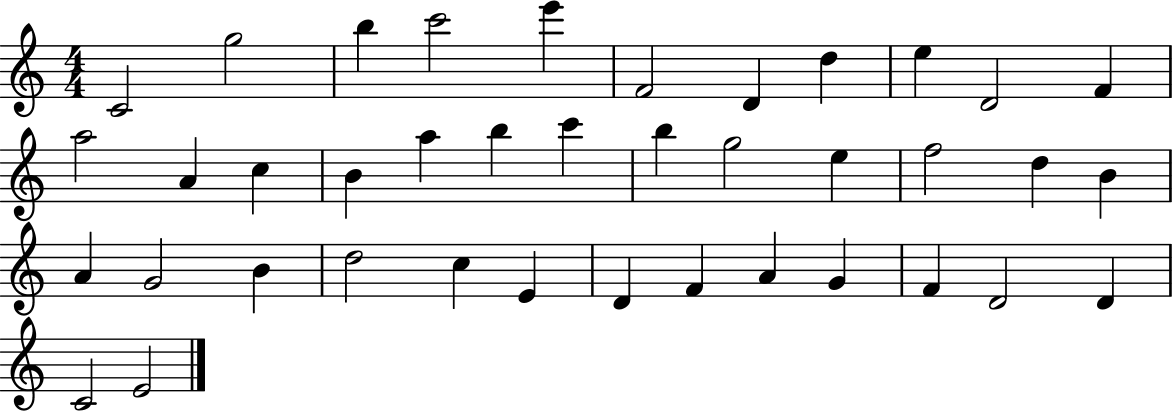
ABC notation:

X:1
T:
M:4/4
L:1/8
K:C
C4 g4 | b2 c'4 e'2 | F4 D2 d2 | e2 D4 F2 |
a4 A2 c2 | B2 a2 b2 c'2 | b2 g4 e2 | f4 d2 B2 |
A2 G4 B2 | d4 c2 E2 | D2 F2 A2 G2 | F2 D4 D2 |
C4 E4 |]